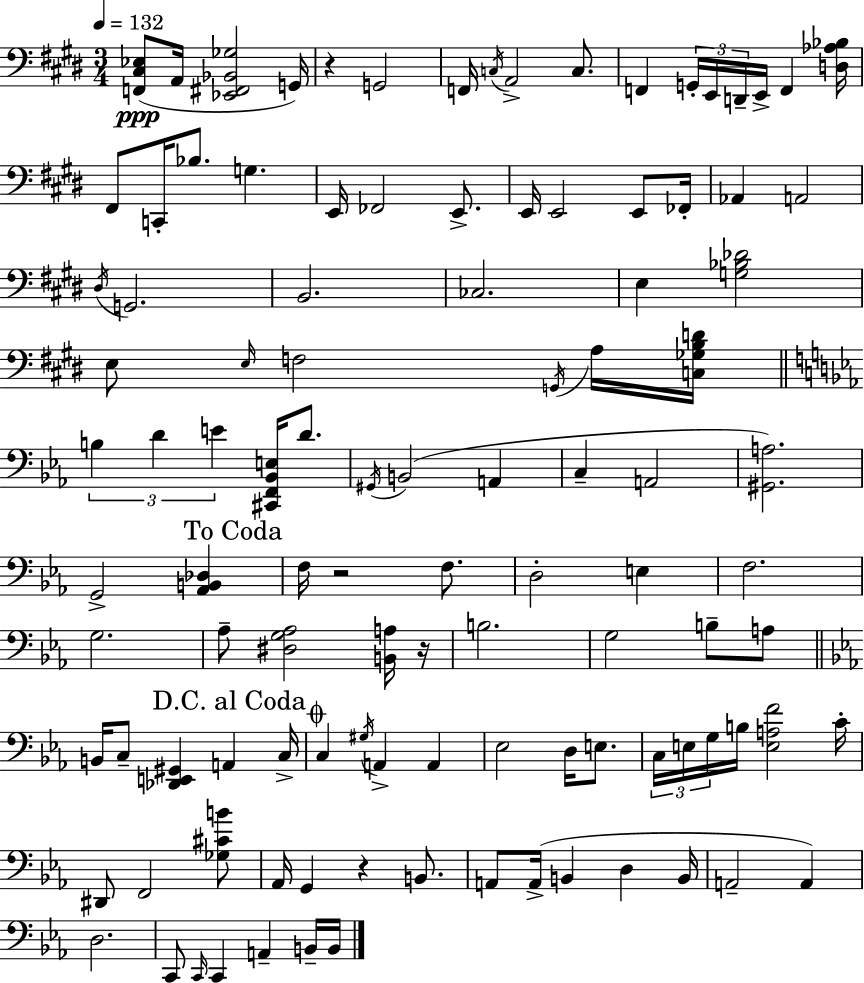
[F2,C#3,Eb3]/e A2/s [Eb2,F#2,Bb2,Gb3]/h G2/s R/q G2/h F2/s {C3/s} A2/h C3/e. F2/q 3(G2/s E2/s D2/s) E2/s F2/q [D3,Ab3,Bb3]/s F#2/e C2/s Bb3/e. G3/q. E2/s Fb2/h E2/e. E2/s E2/h E2/e Fb2/s Ab2/q A2/h {D#3/s} G2/h. B2/h. Cb3/h. E3/q [G3,Bb3,Db4]/h E3/e {E3/s} F3/h {G2/s} A3/s [C3,Gb3,B3,D4]/s 3(B3/q D4/q E4/q) [C#2,F2,Bb2,E3]/s D4/e. {G#2/s} B2/h A2/q C3/q A2/h [G#2,A3]/h. G2/h [Ab2,B2,Db3]/q F3/s R/h F3/e. D3/h E3/q F3/h. G3/h. Ab3/e [D#3,G3,Ab3]/h [B2,A3]/s R/s B3/h. G3/h B3/e A3/e B2/s C3/e [Db2,E2,G#2]/q A2/q C3/s C3/q {G#3/s} A2/q A2/q Eb3/h D3/s E3/e. 3(C3/s E3/s G3/s) B3/s [E3,A3,F4]/h C4/s D#2/e F2/h [Gb3,C#4,B4]/e Ab2/s G2/q R/q B2/e. A2/e A2/s B2/q D3/q B2/s A2/h A2/q D3/h. C2/e {C2/s} C2/q A2/q B2/s B2/s